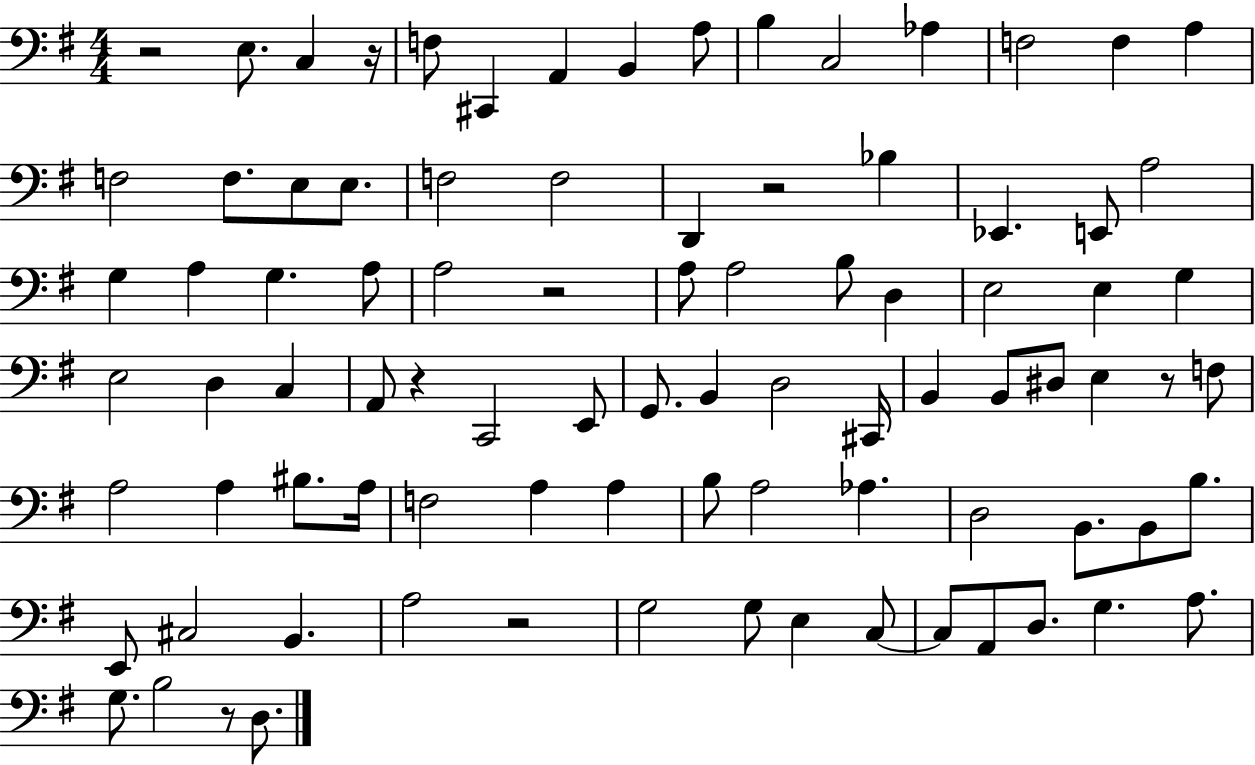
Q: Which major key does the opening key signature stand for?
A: G major